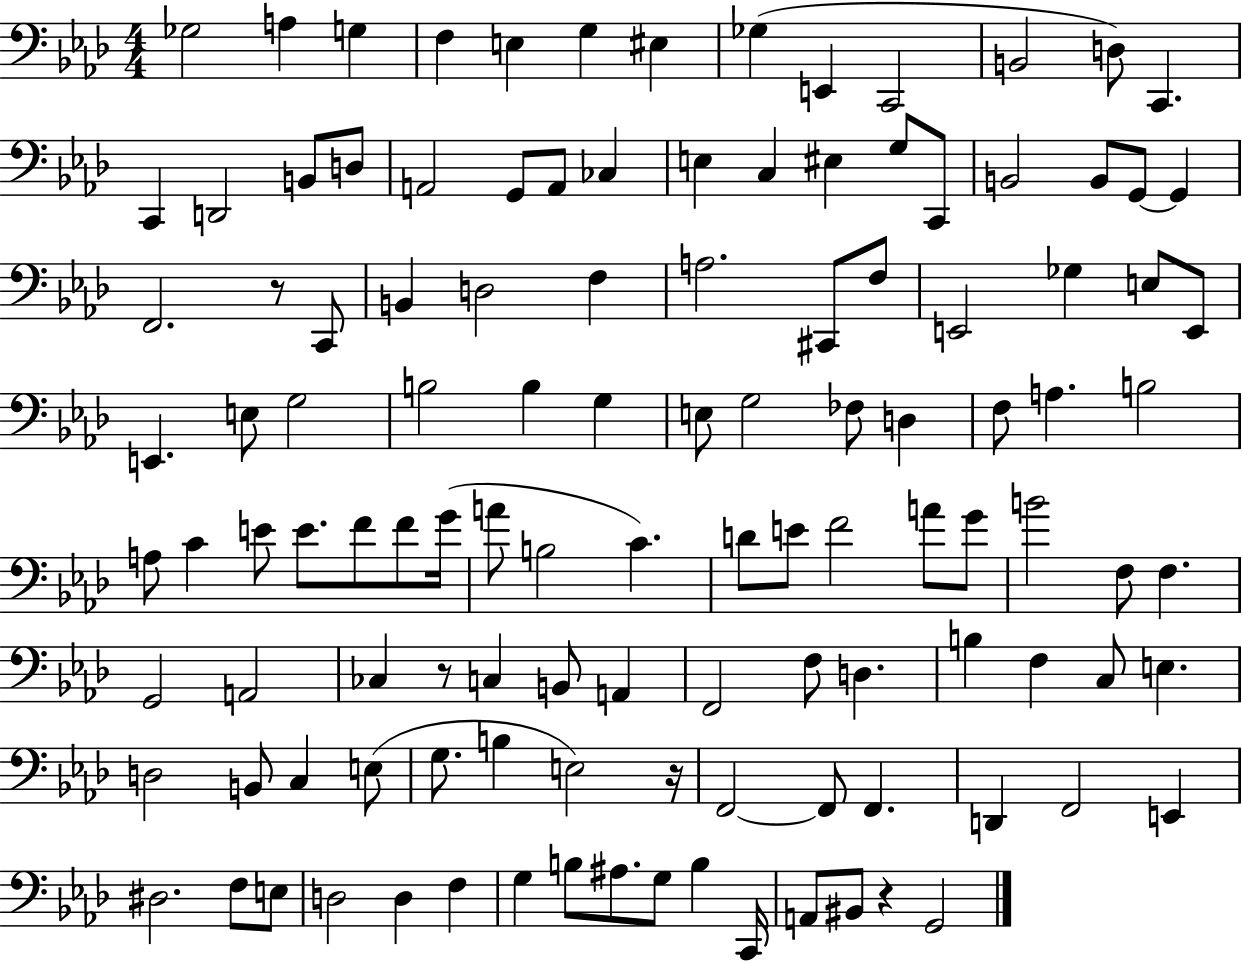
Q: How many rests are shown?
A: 4